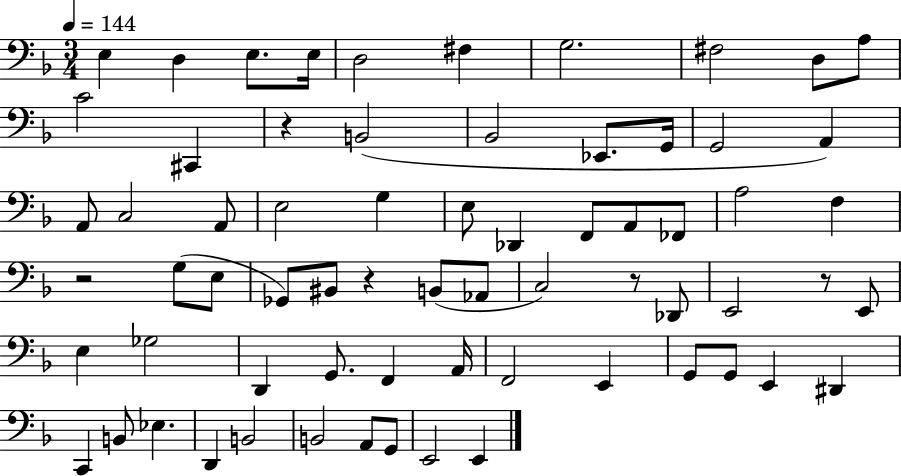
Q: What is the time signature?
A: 3/4